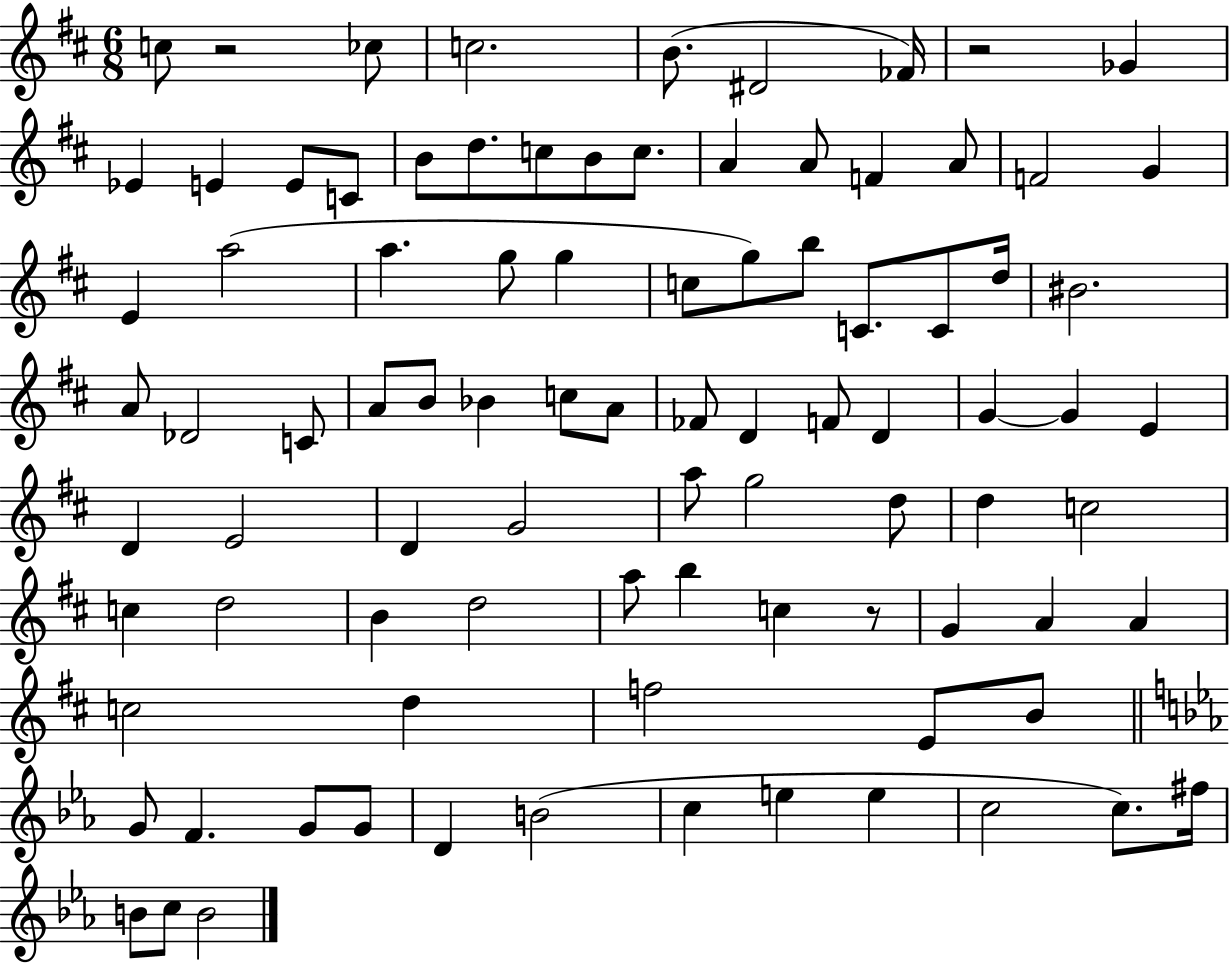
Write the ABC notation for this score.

X:1
T:
M:6/8
L:1/8
K:D
=c z4 _c | =c6 | (B3/2 ^D4 _F/2) | z4 _G2 |
_E2 =E2 =E =C | B d3/2 =c B =c3/2 | A2 A =F2 A | =F4 G2 |
E2 (a4 | a3 g g2 | =c g) b =C3/2 =C d/2 | ^B6 |
A _D4 =C | A B _B2 =c A | _F D2 =F D2 | G2- G2 E2 |
D2 E4 | D2 G4 | a g4 d | d2 =c4 |
=c2 d4 | B2 d4 | a b2 =c2 z | G2 A2 A2 |
=c4 d2 | =f4 E B ||
K:Cm
G F3 G G | D2 (=B4 | c2 =e2 =e2 | c4 c3/2) ^f/2 |
=B c =B4 |]